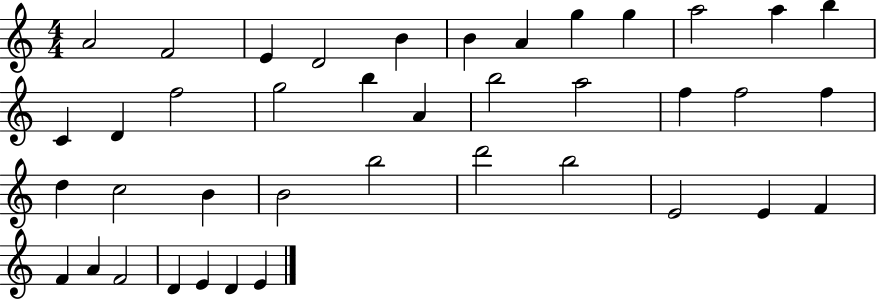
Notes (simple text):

A4/h F4/h E4/q D4/h B4/q B4/q A4/q G5/q G5/q A5/h A5/q B5/q C4/q D4/q F5/h G5/h B5/q A4/q B5/h A5/h F5/q F5/h F5/q D5/q C5/h B4/q B4/h B5/h D6/h B5/h E4/h E4/q F4/q F4/q A4/q F4/h D4/q E4/q D4/q E4/q